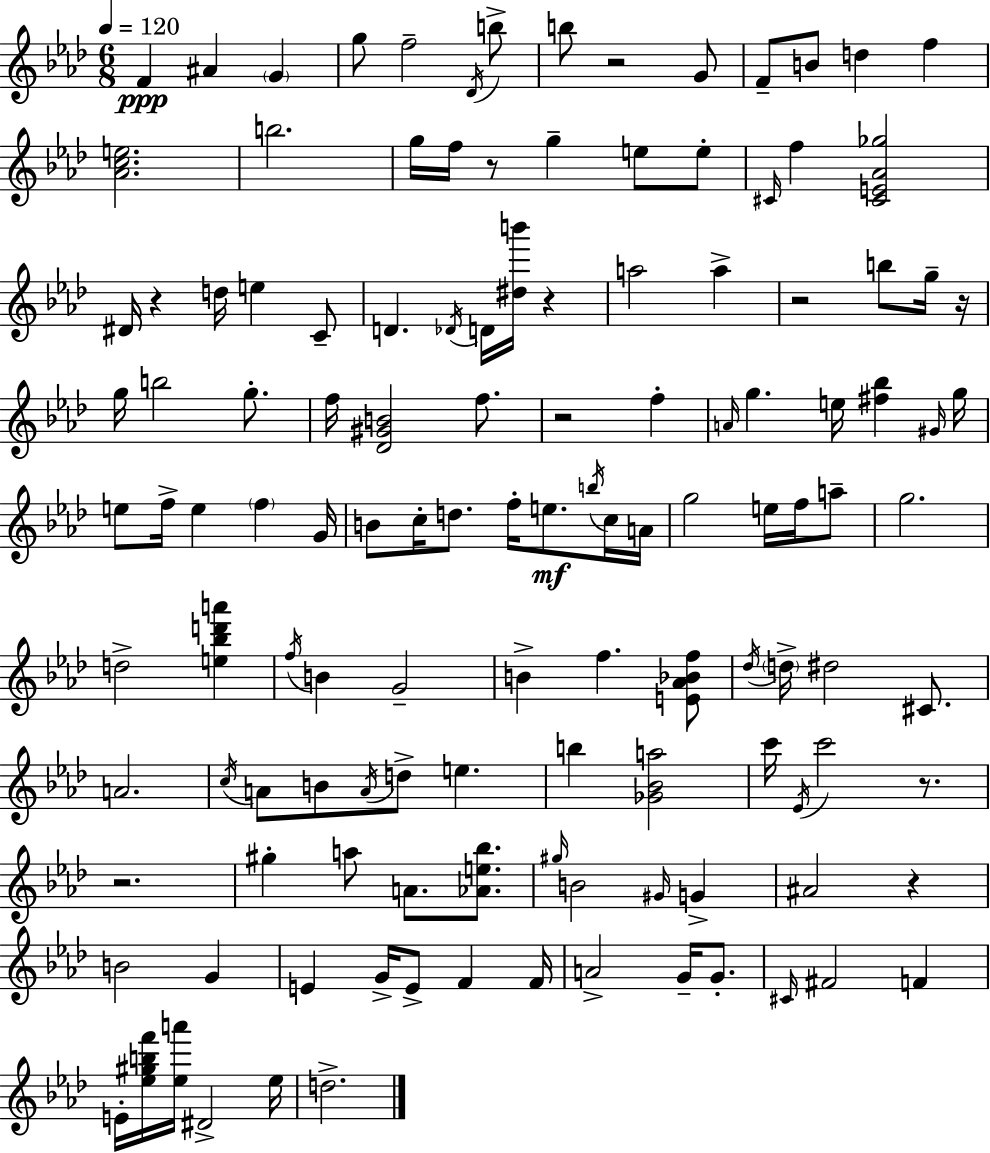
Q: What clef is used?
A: treble